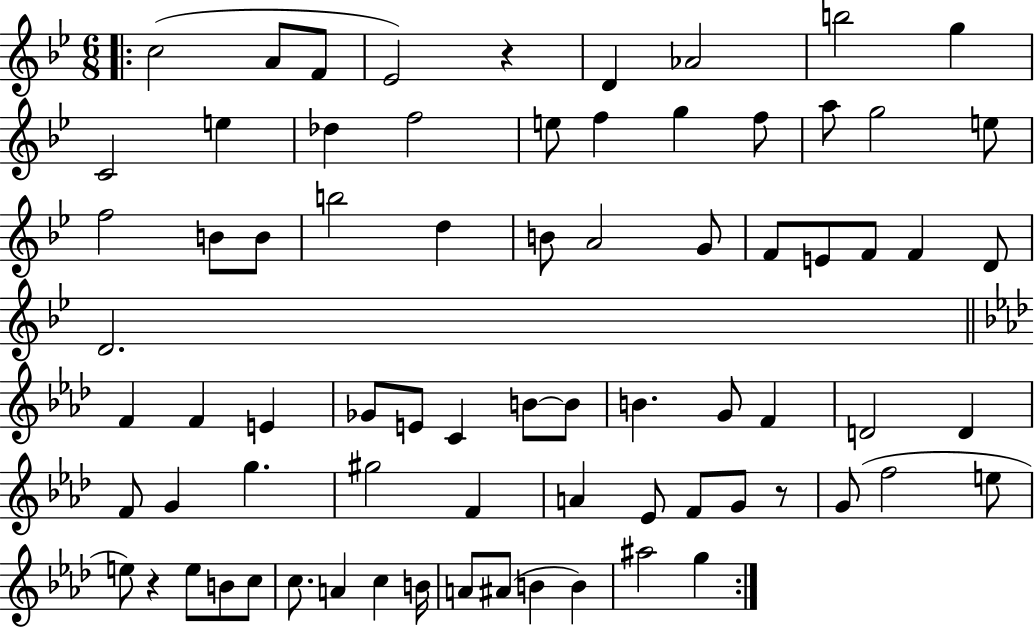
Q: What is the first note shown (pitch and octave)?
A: C5